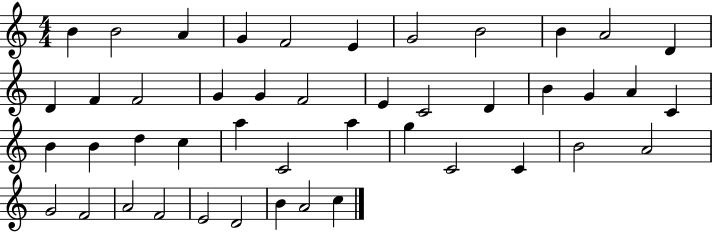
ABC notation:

X:1
T:
M:4/4
L:1/8
K:C
B2 B4 A2 | G2 F4 E2 | G4 B4 | B2 A4 D2 |
D2 F2 F4 | G2 G2 F4 | E2 C4 D2 | B2 G2 A2 C2 |
B2 B2 d2 c2 | a2 C4 a2 | g2 C4 C2 | B4 A4 |
G4 F4 | A4 F4 | E4 D4 | B2 A4 c2 |]